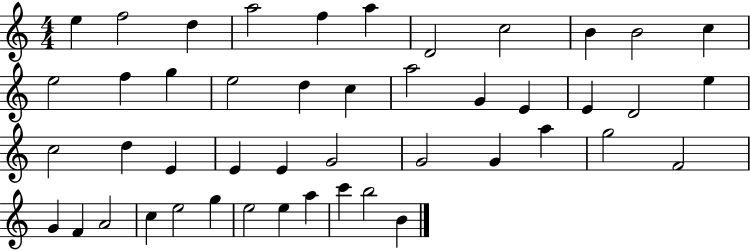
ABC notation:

X:1
T:
M:4/4
L:1/8
K:C
e2 f4 d2 | a4 f2 a2 | D4 c4 | B2 B4 c2 |
e4 f2 g2 | e4 d2 c2 | a4 G2 E2 | E2 D4 e2 |
c4 d2 E2 | E2 E2 G4 | G4 G2 a2 | g4 F4 |
G2 F2 A4 | c2 e4 g2 | e4 e2 a2 | c'2 b4 B2 |]